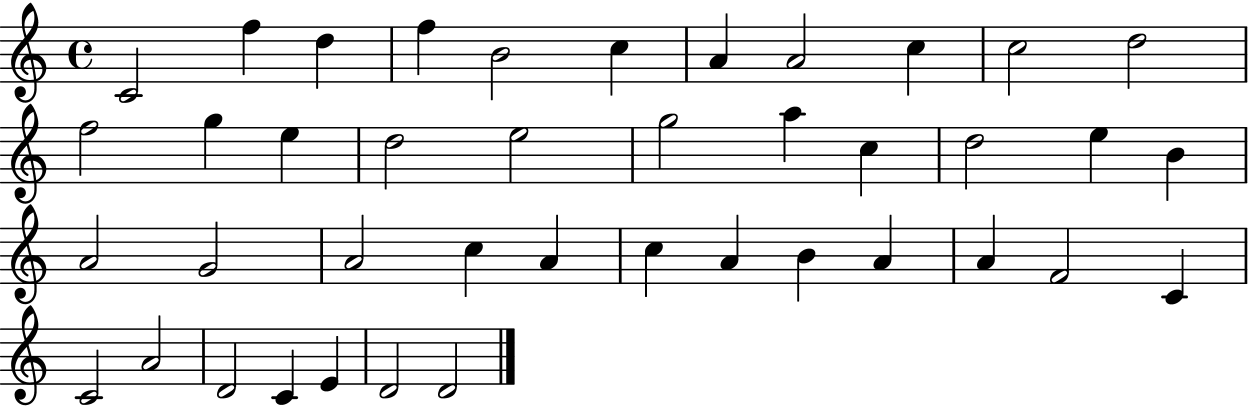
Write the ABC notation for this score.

X:1
T:
M:C
L:1/8
K:C
C4 f2 d2 | f2 B4 c2 | A2 A4 c2 | c4 d4 |
f4 g2 e2 | d4 e4 | g4 a2 c2 | d4 e2 B2 |
A4 G4 | A4 c2 A2 | c2 A2 B2 A2 | A2 F4 C2 |
C4 A4 | D4 C2 E2 | D4 D4 |]